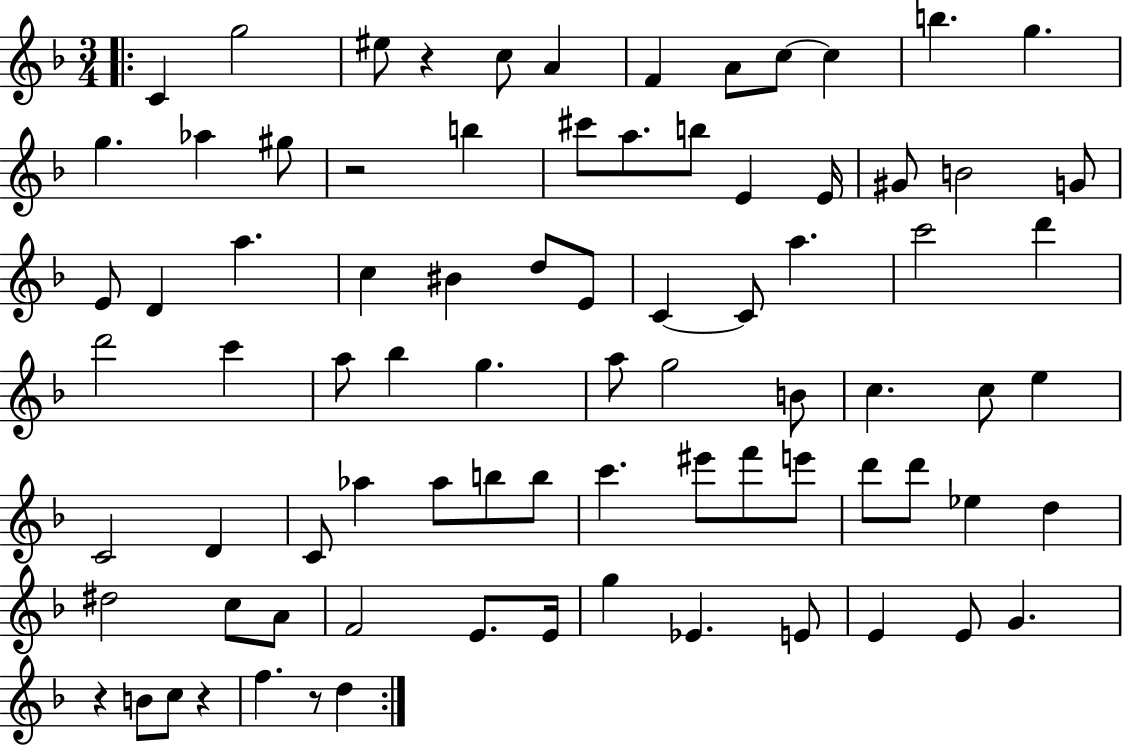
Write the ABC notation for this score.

X:1
T:
M:3/4
L:1/8
K:F
|: C2 g4 | ^e z2 c A2 | F2 A c- c2 | =b3 g3 |
g3 _a2 ^g | z4 =b2 | ^c' a3/2 =b E2 E/2 | ^G =B4 =G |
E D2 a3 | c2 ^B2 d E | C2- C a3 | c'4 d'2 |
d'4 c'2 | a b2 g3 | a g4 =B | c3 c e2 |
C4 D2 | C _a2 _a =b =b | c'3 ^e' f' =e' | d' d' _e2 d2 |
^d4 c A | F4 E3/2 E/2 | g2 _E3 =E | E2 E G3 |
z2 =B c z2 | f3 z d2 :|